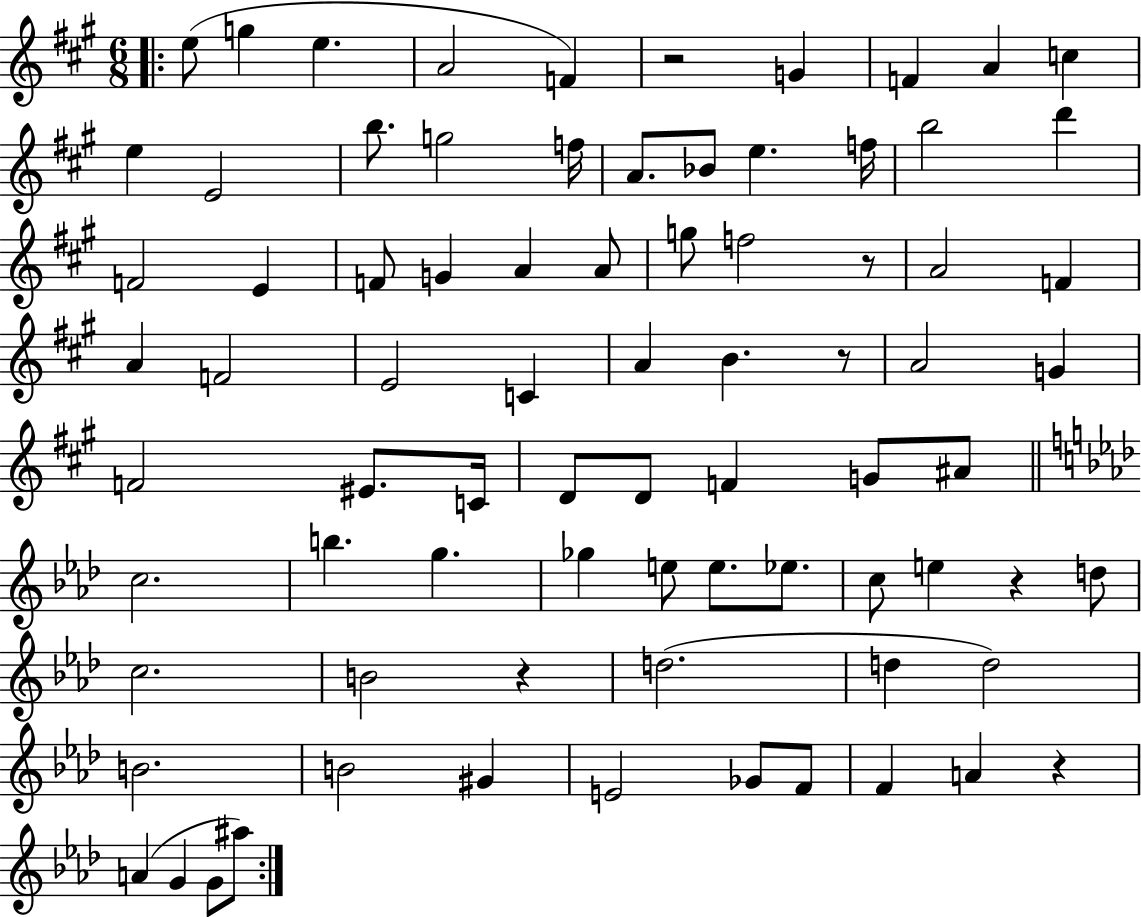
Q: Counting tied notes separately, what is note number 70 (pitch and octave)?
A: A4